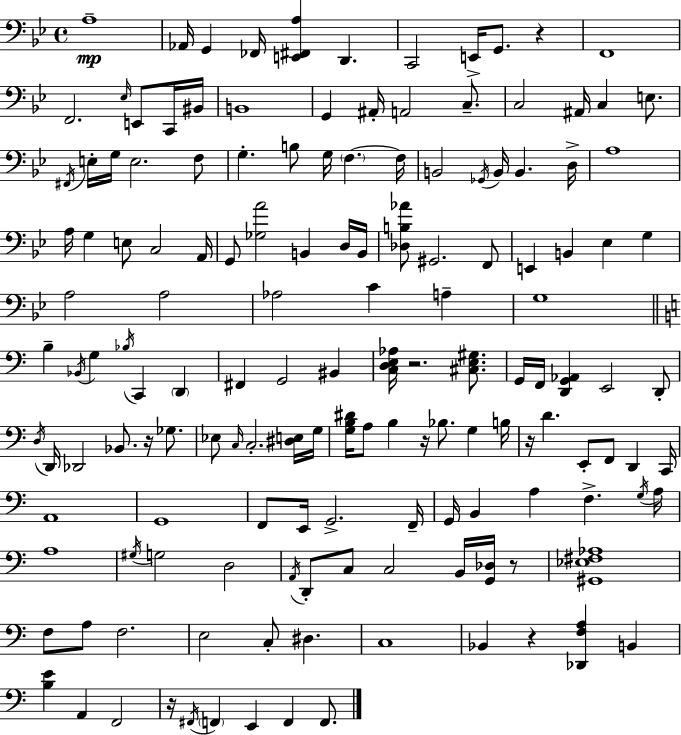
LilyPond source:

{
  \clef bass
  \time 4/4
  \defaultTimeSignature
  \key g \minor
  a1--\mp | aes,16 g,4 fes,16 <e, fis, a>4 d,4. | c,2 e,16-> g,8. r4 | f,1 | \break f,2. \grace { ees16 } e,8 c,16 bis,16 | b,1 | g,4 ais,16-. a,2 c8.-- | c2 ais,16 c4 e8. | \break \acciaccatura { fis,16 } e16-. g16 e2. f8 | g4.-. b8 g16 \parenthesize f4.~ f16 | b,2 \acciaccatura { ges,16 } b,16 b,4. d16-> | a1 | \break a16 g4 e8 c2 a,16 | g,8 <ges a'>2 b,4 d16 b,16 | <des b aes'>8 gis,2. f,8 | e,4 b,4 ees4 g4 | \break a2 a2 | aes2 c'4 a4-- | g1 | \bar "||" \break \key a \minor b4-- \acciaccatura { bes,16 } g4 \acciaccatura { bes16 } c,4 \parenthesize d,4 | fis,4 g,2 bis,4 | <c d e aes>16 r2. <cis e gis>8. | g,16 f,16 <d, g, aes,>4 e,2 d,8-. | \break \acciaccatura { d16 } d,16 des,2 bes,8. r16 ges8. | ees8 \grace { c16 } c2.-. <dis e>16 g16 | <g b dis'>16 a8 b4 r16 bes8. g4 b16 | r16 d'4. e,8-. f,8 d,4 c,16 | \break a,1 | g,1 | f,8 e,16 g,2.-> f,16-- | g,16 b,4 a4 f4.-> \acciaccatura { g16 } a16 | \break a1 | \acciaccatura { gis16 } g2 d2 | \acciaccatura { a,16 } d,8-. c8 c2 b,16 <g, des>16 r8 | <gis, ees fis aes>1 | \break f8 a8 f2. | e2 c8-. dis4. | c1 | bes,4 r4 <des, f a>4 b,4 | \break <b e'>4 a,4 f,2 | r16 \acciaccatura { fis,16 } \parenthesize f,4 e,4 f,4 f,8. | \bar "|."
}